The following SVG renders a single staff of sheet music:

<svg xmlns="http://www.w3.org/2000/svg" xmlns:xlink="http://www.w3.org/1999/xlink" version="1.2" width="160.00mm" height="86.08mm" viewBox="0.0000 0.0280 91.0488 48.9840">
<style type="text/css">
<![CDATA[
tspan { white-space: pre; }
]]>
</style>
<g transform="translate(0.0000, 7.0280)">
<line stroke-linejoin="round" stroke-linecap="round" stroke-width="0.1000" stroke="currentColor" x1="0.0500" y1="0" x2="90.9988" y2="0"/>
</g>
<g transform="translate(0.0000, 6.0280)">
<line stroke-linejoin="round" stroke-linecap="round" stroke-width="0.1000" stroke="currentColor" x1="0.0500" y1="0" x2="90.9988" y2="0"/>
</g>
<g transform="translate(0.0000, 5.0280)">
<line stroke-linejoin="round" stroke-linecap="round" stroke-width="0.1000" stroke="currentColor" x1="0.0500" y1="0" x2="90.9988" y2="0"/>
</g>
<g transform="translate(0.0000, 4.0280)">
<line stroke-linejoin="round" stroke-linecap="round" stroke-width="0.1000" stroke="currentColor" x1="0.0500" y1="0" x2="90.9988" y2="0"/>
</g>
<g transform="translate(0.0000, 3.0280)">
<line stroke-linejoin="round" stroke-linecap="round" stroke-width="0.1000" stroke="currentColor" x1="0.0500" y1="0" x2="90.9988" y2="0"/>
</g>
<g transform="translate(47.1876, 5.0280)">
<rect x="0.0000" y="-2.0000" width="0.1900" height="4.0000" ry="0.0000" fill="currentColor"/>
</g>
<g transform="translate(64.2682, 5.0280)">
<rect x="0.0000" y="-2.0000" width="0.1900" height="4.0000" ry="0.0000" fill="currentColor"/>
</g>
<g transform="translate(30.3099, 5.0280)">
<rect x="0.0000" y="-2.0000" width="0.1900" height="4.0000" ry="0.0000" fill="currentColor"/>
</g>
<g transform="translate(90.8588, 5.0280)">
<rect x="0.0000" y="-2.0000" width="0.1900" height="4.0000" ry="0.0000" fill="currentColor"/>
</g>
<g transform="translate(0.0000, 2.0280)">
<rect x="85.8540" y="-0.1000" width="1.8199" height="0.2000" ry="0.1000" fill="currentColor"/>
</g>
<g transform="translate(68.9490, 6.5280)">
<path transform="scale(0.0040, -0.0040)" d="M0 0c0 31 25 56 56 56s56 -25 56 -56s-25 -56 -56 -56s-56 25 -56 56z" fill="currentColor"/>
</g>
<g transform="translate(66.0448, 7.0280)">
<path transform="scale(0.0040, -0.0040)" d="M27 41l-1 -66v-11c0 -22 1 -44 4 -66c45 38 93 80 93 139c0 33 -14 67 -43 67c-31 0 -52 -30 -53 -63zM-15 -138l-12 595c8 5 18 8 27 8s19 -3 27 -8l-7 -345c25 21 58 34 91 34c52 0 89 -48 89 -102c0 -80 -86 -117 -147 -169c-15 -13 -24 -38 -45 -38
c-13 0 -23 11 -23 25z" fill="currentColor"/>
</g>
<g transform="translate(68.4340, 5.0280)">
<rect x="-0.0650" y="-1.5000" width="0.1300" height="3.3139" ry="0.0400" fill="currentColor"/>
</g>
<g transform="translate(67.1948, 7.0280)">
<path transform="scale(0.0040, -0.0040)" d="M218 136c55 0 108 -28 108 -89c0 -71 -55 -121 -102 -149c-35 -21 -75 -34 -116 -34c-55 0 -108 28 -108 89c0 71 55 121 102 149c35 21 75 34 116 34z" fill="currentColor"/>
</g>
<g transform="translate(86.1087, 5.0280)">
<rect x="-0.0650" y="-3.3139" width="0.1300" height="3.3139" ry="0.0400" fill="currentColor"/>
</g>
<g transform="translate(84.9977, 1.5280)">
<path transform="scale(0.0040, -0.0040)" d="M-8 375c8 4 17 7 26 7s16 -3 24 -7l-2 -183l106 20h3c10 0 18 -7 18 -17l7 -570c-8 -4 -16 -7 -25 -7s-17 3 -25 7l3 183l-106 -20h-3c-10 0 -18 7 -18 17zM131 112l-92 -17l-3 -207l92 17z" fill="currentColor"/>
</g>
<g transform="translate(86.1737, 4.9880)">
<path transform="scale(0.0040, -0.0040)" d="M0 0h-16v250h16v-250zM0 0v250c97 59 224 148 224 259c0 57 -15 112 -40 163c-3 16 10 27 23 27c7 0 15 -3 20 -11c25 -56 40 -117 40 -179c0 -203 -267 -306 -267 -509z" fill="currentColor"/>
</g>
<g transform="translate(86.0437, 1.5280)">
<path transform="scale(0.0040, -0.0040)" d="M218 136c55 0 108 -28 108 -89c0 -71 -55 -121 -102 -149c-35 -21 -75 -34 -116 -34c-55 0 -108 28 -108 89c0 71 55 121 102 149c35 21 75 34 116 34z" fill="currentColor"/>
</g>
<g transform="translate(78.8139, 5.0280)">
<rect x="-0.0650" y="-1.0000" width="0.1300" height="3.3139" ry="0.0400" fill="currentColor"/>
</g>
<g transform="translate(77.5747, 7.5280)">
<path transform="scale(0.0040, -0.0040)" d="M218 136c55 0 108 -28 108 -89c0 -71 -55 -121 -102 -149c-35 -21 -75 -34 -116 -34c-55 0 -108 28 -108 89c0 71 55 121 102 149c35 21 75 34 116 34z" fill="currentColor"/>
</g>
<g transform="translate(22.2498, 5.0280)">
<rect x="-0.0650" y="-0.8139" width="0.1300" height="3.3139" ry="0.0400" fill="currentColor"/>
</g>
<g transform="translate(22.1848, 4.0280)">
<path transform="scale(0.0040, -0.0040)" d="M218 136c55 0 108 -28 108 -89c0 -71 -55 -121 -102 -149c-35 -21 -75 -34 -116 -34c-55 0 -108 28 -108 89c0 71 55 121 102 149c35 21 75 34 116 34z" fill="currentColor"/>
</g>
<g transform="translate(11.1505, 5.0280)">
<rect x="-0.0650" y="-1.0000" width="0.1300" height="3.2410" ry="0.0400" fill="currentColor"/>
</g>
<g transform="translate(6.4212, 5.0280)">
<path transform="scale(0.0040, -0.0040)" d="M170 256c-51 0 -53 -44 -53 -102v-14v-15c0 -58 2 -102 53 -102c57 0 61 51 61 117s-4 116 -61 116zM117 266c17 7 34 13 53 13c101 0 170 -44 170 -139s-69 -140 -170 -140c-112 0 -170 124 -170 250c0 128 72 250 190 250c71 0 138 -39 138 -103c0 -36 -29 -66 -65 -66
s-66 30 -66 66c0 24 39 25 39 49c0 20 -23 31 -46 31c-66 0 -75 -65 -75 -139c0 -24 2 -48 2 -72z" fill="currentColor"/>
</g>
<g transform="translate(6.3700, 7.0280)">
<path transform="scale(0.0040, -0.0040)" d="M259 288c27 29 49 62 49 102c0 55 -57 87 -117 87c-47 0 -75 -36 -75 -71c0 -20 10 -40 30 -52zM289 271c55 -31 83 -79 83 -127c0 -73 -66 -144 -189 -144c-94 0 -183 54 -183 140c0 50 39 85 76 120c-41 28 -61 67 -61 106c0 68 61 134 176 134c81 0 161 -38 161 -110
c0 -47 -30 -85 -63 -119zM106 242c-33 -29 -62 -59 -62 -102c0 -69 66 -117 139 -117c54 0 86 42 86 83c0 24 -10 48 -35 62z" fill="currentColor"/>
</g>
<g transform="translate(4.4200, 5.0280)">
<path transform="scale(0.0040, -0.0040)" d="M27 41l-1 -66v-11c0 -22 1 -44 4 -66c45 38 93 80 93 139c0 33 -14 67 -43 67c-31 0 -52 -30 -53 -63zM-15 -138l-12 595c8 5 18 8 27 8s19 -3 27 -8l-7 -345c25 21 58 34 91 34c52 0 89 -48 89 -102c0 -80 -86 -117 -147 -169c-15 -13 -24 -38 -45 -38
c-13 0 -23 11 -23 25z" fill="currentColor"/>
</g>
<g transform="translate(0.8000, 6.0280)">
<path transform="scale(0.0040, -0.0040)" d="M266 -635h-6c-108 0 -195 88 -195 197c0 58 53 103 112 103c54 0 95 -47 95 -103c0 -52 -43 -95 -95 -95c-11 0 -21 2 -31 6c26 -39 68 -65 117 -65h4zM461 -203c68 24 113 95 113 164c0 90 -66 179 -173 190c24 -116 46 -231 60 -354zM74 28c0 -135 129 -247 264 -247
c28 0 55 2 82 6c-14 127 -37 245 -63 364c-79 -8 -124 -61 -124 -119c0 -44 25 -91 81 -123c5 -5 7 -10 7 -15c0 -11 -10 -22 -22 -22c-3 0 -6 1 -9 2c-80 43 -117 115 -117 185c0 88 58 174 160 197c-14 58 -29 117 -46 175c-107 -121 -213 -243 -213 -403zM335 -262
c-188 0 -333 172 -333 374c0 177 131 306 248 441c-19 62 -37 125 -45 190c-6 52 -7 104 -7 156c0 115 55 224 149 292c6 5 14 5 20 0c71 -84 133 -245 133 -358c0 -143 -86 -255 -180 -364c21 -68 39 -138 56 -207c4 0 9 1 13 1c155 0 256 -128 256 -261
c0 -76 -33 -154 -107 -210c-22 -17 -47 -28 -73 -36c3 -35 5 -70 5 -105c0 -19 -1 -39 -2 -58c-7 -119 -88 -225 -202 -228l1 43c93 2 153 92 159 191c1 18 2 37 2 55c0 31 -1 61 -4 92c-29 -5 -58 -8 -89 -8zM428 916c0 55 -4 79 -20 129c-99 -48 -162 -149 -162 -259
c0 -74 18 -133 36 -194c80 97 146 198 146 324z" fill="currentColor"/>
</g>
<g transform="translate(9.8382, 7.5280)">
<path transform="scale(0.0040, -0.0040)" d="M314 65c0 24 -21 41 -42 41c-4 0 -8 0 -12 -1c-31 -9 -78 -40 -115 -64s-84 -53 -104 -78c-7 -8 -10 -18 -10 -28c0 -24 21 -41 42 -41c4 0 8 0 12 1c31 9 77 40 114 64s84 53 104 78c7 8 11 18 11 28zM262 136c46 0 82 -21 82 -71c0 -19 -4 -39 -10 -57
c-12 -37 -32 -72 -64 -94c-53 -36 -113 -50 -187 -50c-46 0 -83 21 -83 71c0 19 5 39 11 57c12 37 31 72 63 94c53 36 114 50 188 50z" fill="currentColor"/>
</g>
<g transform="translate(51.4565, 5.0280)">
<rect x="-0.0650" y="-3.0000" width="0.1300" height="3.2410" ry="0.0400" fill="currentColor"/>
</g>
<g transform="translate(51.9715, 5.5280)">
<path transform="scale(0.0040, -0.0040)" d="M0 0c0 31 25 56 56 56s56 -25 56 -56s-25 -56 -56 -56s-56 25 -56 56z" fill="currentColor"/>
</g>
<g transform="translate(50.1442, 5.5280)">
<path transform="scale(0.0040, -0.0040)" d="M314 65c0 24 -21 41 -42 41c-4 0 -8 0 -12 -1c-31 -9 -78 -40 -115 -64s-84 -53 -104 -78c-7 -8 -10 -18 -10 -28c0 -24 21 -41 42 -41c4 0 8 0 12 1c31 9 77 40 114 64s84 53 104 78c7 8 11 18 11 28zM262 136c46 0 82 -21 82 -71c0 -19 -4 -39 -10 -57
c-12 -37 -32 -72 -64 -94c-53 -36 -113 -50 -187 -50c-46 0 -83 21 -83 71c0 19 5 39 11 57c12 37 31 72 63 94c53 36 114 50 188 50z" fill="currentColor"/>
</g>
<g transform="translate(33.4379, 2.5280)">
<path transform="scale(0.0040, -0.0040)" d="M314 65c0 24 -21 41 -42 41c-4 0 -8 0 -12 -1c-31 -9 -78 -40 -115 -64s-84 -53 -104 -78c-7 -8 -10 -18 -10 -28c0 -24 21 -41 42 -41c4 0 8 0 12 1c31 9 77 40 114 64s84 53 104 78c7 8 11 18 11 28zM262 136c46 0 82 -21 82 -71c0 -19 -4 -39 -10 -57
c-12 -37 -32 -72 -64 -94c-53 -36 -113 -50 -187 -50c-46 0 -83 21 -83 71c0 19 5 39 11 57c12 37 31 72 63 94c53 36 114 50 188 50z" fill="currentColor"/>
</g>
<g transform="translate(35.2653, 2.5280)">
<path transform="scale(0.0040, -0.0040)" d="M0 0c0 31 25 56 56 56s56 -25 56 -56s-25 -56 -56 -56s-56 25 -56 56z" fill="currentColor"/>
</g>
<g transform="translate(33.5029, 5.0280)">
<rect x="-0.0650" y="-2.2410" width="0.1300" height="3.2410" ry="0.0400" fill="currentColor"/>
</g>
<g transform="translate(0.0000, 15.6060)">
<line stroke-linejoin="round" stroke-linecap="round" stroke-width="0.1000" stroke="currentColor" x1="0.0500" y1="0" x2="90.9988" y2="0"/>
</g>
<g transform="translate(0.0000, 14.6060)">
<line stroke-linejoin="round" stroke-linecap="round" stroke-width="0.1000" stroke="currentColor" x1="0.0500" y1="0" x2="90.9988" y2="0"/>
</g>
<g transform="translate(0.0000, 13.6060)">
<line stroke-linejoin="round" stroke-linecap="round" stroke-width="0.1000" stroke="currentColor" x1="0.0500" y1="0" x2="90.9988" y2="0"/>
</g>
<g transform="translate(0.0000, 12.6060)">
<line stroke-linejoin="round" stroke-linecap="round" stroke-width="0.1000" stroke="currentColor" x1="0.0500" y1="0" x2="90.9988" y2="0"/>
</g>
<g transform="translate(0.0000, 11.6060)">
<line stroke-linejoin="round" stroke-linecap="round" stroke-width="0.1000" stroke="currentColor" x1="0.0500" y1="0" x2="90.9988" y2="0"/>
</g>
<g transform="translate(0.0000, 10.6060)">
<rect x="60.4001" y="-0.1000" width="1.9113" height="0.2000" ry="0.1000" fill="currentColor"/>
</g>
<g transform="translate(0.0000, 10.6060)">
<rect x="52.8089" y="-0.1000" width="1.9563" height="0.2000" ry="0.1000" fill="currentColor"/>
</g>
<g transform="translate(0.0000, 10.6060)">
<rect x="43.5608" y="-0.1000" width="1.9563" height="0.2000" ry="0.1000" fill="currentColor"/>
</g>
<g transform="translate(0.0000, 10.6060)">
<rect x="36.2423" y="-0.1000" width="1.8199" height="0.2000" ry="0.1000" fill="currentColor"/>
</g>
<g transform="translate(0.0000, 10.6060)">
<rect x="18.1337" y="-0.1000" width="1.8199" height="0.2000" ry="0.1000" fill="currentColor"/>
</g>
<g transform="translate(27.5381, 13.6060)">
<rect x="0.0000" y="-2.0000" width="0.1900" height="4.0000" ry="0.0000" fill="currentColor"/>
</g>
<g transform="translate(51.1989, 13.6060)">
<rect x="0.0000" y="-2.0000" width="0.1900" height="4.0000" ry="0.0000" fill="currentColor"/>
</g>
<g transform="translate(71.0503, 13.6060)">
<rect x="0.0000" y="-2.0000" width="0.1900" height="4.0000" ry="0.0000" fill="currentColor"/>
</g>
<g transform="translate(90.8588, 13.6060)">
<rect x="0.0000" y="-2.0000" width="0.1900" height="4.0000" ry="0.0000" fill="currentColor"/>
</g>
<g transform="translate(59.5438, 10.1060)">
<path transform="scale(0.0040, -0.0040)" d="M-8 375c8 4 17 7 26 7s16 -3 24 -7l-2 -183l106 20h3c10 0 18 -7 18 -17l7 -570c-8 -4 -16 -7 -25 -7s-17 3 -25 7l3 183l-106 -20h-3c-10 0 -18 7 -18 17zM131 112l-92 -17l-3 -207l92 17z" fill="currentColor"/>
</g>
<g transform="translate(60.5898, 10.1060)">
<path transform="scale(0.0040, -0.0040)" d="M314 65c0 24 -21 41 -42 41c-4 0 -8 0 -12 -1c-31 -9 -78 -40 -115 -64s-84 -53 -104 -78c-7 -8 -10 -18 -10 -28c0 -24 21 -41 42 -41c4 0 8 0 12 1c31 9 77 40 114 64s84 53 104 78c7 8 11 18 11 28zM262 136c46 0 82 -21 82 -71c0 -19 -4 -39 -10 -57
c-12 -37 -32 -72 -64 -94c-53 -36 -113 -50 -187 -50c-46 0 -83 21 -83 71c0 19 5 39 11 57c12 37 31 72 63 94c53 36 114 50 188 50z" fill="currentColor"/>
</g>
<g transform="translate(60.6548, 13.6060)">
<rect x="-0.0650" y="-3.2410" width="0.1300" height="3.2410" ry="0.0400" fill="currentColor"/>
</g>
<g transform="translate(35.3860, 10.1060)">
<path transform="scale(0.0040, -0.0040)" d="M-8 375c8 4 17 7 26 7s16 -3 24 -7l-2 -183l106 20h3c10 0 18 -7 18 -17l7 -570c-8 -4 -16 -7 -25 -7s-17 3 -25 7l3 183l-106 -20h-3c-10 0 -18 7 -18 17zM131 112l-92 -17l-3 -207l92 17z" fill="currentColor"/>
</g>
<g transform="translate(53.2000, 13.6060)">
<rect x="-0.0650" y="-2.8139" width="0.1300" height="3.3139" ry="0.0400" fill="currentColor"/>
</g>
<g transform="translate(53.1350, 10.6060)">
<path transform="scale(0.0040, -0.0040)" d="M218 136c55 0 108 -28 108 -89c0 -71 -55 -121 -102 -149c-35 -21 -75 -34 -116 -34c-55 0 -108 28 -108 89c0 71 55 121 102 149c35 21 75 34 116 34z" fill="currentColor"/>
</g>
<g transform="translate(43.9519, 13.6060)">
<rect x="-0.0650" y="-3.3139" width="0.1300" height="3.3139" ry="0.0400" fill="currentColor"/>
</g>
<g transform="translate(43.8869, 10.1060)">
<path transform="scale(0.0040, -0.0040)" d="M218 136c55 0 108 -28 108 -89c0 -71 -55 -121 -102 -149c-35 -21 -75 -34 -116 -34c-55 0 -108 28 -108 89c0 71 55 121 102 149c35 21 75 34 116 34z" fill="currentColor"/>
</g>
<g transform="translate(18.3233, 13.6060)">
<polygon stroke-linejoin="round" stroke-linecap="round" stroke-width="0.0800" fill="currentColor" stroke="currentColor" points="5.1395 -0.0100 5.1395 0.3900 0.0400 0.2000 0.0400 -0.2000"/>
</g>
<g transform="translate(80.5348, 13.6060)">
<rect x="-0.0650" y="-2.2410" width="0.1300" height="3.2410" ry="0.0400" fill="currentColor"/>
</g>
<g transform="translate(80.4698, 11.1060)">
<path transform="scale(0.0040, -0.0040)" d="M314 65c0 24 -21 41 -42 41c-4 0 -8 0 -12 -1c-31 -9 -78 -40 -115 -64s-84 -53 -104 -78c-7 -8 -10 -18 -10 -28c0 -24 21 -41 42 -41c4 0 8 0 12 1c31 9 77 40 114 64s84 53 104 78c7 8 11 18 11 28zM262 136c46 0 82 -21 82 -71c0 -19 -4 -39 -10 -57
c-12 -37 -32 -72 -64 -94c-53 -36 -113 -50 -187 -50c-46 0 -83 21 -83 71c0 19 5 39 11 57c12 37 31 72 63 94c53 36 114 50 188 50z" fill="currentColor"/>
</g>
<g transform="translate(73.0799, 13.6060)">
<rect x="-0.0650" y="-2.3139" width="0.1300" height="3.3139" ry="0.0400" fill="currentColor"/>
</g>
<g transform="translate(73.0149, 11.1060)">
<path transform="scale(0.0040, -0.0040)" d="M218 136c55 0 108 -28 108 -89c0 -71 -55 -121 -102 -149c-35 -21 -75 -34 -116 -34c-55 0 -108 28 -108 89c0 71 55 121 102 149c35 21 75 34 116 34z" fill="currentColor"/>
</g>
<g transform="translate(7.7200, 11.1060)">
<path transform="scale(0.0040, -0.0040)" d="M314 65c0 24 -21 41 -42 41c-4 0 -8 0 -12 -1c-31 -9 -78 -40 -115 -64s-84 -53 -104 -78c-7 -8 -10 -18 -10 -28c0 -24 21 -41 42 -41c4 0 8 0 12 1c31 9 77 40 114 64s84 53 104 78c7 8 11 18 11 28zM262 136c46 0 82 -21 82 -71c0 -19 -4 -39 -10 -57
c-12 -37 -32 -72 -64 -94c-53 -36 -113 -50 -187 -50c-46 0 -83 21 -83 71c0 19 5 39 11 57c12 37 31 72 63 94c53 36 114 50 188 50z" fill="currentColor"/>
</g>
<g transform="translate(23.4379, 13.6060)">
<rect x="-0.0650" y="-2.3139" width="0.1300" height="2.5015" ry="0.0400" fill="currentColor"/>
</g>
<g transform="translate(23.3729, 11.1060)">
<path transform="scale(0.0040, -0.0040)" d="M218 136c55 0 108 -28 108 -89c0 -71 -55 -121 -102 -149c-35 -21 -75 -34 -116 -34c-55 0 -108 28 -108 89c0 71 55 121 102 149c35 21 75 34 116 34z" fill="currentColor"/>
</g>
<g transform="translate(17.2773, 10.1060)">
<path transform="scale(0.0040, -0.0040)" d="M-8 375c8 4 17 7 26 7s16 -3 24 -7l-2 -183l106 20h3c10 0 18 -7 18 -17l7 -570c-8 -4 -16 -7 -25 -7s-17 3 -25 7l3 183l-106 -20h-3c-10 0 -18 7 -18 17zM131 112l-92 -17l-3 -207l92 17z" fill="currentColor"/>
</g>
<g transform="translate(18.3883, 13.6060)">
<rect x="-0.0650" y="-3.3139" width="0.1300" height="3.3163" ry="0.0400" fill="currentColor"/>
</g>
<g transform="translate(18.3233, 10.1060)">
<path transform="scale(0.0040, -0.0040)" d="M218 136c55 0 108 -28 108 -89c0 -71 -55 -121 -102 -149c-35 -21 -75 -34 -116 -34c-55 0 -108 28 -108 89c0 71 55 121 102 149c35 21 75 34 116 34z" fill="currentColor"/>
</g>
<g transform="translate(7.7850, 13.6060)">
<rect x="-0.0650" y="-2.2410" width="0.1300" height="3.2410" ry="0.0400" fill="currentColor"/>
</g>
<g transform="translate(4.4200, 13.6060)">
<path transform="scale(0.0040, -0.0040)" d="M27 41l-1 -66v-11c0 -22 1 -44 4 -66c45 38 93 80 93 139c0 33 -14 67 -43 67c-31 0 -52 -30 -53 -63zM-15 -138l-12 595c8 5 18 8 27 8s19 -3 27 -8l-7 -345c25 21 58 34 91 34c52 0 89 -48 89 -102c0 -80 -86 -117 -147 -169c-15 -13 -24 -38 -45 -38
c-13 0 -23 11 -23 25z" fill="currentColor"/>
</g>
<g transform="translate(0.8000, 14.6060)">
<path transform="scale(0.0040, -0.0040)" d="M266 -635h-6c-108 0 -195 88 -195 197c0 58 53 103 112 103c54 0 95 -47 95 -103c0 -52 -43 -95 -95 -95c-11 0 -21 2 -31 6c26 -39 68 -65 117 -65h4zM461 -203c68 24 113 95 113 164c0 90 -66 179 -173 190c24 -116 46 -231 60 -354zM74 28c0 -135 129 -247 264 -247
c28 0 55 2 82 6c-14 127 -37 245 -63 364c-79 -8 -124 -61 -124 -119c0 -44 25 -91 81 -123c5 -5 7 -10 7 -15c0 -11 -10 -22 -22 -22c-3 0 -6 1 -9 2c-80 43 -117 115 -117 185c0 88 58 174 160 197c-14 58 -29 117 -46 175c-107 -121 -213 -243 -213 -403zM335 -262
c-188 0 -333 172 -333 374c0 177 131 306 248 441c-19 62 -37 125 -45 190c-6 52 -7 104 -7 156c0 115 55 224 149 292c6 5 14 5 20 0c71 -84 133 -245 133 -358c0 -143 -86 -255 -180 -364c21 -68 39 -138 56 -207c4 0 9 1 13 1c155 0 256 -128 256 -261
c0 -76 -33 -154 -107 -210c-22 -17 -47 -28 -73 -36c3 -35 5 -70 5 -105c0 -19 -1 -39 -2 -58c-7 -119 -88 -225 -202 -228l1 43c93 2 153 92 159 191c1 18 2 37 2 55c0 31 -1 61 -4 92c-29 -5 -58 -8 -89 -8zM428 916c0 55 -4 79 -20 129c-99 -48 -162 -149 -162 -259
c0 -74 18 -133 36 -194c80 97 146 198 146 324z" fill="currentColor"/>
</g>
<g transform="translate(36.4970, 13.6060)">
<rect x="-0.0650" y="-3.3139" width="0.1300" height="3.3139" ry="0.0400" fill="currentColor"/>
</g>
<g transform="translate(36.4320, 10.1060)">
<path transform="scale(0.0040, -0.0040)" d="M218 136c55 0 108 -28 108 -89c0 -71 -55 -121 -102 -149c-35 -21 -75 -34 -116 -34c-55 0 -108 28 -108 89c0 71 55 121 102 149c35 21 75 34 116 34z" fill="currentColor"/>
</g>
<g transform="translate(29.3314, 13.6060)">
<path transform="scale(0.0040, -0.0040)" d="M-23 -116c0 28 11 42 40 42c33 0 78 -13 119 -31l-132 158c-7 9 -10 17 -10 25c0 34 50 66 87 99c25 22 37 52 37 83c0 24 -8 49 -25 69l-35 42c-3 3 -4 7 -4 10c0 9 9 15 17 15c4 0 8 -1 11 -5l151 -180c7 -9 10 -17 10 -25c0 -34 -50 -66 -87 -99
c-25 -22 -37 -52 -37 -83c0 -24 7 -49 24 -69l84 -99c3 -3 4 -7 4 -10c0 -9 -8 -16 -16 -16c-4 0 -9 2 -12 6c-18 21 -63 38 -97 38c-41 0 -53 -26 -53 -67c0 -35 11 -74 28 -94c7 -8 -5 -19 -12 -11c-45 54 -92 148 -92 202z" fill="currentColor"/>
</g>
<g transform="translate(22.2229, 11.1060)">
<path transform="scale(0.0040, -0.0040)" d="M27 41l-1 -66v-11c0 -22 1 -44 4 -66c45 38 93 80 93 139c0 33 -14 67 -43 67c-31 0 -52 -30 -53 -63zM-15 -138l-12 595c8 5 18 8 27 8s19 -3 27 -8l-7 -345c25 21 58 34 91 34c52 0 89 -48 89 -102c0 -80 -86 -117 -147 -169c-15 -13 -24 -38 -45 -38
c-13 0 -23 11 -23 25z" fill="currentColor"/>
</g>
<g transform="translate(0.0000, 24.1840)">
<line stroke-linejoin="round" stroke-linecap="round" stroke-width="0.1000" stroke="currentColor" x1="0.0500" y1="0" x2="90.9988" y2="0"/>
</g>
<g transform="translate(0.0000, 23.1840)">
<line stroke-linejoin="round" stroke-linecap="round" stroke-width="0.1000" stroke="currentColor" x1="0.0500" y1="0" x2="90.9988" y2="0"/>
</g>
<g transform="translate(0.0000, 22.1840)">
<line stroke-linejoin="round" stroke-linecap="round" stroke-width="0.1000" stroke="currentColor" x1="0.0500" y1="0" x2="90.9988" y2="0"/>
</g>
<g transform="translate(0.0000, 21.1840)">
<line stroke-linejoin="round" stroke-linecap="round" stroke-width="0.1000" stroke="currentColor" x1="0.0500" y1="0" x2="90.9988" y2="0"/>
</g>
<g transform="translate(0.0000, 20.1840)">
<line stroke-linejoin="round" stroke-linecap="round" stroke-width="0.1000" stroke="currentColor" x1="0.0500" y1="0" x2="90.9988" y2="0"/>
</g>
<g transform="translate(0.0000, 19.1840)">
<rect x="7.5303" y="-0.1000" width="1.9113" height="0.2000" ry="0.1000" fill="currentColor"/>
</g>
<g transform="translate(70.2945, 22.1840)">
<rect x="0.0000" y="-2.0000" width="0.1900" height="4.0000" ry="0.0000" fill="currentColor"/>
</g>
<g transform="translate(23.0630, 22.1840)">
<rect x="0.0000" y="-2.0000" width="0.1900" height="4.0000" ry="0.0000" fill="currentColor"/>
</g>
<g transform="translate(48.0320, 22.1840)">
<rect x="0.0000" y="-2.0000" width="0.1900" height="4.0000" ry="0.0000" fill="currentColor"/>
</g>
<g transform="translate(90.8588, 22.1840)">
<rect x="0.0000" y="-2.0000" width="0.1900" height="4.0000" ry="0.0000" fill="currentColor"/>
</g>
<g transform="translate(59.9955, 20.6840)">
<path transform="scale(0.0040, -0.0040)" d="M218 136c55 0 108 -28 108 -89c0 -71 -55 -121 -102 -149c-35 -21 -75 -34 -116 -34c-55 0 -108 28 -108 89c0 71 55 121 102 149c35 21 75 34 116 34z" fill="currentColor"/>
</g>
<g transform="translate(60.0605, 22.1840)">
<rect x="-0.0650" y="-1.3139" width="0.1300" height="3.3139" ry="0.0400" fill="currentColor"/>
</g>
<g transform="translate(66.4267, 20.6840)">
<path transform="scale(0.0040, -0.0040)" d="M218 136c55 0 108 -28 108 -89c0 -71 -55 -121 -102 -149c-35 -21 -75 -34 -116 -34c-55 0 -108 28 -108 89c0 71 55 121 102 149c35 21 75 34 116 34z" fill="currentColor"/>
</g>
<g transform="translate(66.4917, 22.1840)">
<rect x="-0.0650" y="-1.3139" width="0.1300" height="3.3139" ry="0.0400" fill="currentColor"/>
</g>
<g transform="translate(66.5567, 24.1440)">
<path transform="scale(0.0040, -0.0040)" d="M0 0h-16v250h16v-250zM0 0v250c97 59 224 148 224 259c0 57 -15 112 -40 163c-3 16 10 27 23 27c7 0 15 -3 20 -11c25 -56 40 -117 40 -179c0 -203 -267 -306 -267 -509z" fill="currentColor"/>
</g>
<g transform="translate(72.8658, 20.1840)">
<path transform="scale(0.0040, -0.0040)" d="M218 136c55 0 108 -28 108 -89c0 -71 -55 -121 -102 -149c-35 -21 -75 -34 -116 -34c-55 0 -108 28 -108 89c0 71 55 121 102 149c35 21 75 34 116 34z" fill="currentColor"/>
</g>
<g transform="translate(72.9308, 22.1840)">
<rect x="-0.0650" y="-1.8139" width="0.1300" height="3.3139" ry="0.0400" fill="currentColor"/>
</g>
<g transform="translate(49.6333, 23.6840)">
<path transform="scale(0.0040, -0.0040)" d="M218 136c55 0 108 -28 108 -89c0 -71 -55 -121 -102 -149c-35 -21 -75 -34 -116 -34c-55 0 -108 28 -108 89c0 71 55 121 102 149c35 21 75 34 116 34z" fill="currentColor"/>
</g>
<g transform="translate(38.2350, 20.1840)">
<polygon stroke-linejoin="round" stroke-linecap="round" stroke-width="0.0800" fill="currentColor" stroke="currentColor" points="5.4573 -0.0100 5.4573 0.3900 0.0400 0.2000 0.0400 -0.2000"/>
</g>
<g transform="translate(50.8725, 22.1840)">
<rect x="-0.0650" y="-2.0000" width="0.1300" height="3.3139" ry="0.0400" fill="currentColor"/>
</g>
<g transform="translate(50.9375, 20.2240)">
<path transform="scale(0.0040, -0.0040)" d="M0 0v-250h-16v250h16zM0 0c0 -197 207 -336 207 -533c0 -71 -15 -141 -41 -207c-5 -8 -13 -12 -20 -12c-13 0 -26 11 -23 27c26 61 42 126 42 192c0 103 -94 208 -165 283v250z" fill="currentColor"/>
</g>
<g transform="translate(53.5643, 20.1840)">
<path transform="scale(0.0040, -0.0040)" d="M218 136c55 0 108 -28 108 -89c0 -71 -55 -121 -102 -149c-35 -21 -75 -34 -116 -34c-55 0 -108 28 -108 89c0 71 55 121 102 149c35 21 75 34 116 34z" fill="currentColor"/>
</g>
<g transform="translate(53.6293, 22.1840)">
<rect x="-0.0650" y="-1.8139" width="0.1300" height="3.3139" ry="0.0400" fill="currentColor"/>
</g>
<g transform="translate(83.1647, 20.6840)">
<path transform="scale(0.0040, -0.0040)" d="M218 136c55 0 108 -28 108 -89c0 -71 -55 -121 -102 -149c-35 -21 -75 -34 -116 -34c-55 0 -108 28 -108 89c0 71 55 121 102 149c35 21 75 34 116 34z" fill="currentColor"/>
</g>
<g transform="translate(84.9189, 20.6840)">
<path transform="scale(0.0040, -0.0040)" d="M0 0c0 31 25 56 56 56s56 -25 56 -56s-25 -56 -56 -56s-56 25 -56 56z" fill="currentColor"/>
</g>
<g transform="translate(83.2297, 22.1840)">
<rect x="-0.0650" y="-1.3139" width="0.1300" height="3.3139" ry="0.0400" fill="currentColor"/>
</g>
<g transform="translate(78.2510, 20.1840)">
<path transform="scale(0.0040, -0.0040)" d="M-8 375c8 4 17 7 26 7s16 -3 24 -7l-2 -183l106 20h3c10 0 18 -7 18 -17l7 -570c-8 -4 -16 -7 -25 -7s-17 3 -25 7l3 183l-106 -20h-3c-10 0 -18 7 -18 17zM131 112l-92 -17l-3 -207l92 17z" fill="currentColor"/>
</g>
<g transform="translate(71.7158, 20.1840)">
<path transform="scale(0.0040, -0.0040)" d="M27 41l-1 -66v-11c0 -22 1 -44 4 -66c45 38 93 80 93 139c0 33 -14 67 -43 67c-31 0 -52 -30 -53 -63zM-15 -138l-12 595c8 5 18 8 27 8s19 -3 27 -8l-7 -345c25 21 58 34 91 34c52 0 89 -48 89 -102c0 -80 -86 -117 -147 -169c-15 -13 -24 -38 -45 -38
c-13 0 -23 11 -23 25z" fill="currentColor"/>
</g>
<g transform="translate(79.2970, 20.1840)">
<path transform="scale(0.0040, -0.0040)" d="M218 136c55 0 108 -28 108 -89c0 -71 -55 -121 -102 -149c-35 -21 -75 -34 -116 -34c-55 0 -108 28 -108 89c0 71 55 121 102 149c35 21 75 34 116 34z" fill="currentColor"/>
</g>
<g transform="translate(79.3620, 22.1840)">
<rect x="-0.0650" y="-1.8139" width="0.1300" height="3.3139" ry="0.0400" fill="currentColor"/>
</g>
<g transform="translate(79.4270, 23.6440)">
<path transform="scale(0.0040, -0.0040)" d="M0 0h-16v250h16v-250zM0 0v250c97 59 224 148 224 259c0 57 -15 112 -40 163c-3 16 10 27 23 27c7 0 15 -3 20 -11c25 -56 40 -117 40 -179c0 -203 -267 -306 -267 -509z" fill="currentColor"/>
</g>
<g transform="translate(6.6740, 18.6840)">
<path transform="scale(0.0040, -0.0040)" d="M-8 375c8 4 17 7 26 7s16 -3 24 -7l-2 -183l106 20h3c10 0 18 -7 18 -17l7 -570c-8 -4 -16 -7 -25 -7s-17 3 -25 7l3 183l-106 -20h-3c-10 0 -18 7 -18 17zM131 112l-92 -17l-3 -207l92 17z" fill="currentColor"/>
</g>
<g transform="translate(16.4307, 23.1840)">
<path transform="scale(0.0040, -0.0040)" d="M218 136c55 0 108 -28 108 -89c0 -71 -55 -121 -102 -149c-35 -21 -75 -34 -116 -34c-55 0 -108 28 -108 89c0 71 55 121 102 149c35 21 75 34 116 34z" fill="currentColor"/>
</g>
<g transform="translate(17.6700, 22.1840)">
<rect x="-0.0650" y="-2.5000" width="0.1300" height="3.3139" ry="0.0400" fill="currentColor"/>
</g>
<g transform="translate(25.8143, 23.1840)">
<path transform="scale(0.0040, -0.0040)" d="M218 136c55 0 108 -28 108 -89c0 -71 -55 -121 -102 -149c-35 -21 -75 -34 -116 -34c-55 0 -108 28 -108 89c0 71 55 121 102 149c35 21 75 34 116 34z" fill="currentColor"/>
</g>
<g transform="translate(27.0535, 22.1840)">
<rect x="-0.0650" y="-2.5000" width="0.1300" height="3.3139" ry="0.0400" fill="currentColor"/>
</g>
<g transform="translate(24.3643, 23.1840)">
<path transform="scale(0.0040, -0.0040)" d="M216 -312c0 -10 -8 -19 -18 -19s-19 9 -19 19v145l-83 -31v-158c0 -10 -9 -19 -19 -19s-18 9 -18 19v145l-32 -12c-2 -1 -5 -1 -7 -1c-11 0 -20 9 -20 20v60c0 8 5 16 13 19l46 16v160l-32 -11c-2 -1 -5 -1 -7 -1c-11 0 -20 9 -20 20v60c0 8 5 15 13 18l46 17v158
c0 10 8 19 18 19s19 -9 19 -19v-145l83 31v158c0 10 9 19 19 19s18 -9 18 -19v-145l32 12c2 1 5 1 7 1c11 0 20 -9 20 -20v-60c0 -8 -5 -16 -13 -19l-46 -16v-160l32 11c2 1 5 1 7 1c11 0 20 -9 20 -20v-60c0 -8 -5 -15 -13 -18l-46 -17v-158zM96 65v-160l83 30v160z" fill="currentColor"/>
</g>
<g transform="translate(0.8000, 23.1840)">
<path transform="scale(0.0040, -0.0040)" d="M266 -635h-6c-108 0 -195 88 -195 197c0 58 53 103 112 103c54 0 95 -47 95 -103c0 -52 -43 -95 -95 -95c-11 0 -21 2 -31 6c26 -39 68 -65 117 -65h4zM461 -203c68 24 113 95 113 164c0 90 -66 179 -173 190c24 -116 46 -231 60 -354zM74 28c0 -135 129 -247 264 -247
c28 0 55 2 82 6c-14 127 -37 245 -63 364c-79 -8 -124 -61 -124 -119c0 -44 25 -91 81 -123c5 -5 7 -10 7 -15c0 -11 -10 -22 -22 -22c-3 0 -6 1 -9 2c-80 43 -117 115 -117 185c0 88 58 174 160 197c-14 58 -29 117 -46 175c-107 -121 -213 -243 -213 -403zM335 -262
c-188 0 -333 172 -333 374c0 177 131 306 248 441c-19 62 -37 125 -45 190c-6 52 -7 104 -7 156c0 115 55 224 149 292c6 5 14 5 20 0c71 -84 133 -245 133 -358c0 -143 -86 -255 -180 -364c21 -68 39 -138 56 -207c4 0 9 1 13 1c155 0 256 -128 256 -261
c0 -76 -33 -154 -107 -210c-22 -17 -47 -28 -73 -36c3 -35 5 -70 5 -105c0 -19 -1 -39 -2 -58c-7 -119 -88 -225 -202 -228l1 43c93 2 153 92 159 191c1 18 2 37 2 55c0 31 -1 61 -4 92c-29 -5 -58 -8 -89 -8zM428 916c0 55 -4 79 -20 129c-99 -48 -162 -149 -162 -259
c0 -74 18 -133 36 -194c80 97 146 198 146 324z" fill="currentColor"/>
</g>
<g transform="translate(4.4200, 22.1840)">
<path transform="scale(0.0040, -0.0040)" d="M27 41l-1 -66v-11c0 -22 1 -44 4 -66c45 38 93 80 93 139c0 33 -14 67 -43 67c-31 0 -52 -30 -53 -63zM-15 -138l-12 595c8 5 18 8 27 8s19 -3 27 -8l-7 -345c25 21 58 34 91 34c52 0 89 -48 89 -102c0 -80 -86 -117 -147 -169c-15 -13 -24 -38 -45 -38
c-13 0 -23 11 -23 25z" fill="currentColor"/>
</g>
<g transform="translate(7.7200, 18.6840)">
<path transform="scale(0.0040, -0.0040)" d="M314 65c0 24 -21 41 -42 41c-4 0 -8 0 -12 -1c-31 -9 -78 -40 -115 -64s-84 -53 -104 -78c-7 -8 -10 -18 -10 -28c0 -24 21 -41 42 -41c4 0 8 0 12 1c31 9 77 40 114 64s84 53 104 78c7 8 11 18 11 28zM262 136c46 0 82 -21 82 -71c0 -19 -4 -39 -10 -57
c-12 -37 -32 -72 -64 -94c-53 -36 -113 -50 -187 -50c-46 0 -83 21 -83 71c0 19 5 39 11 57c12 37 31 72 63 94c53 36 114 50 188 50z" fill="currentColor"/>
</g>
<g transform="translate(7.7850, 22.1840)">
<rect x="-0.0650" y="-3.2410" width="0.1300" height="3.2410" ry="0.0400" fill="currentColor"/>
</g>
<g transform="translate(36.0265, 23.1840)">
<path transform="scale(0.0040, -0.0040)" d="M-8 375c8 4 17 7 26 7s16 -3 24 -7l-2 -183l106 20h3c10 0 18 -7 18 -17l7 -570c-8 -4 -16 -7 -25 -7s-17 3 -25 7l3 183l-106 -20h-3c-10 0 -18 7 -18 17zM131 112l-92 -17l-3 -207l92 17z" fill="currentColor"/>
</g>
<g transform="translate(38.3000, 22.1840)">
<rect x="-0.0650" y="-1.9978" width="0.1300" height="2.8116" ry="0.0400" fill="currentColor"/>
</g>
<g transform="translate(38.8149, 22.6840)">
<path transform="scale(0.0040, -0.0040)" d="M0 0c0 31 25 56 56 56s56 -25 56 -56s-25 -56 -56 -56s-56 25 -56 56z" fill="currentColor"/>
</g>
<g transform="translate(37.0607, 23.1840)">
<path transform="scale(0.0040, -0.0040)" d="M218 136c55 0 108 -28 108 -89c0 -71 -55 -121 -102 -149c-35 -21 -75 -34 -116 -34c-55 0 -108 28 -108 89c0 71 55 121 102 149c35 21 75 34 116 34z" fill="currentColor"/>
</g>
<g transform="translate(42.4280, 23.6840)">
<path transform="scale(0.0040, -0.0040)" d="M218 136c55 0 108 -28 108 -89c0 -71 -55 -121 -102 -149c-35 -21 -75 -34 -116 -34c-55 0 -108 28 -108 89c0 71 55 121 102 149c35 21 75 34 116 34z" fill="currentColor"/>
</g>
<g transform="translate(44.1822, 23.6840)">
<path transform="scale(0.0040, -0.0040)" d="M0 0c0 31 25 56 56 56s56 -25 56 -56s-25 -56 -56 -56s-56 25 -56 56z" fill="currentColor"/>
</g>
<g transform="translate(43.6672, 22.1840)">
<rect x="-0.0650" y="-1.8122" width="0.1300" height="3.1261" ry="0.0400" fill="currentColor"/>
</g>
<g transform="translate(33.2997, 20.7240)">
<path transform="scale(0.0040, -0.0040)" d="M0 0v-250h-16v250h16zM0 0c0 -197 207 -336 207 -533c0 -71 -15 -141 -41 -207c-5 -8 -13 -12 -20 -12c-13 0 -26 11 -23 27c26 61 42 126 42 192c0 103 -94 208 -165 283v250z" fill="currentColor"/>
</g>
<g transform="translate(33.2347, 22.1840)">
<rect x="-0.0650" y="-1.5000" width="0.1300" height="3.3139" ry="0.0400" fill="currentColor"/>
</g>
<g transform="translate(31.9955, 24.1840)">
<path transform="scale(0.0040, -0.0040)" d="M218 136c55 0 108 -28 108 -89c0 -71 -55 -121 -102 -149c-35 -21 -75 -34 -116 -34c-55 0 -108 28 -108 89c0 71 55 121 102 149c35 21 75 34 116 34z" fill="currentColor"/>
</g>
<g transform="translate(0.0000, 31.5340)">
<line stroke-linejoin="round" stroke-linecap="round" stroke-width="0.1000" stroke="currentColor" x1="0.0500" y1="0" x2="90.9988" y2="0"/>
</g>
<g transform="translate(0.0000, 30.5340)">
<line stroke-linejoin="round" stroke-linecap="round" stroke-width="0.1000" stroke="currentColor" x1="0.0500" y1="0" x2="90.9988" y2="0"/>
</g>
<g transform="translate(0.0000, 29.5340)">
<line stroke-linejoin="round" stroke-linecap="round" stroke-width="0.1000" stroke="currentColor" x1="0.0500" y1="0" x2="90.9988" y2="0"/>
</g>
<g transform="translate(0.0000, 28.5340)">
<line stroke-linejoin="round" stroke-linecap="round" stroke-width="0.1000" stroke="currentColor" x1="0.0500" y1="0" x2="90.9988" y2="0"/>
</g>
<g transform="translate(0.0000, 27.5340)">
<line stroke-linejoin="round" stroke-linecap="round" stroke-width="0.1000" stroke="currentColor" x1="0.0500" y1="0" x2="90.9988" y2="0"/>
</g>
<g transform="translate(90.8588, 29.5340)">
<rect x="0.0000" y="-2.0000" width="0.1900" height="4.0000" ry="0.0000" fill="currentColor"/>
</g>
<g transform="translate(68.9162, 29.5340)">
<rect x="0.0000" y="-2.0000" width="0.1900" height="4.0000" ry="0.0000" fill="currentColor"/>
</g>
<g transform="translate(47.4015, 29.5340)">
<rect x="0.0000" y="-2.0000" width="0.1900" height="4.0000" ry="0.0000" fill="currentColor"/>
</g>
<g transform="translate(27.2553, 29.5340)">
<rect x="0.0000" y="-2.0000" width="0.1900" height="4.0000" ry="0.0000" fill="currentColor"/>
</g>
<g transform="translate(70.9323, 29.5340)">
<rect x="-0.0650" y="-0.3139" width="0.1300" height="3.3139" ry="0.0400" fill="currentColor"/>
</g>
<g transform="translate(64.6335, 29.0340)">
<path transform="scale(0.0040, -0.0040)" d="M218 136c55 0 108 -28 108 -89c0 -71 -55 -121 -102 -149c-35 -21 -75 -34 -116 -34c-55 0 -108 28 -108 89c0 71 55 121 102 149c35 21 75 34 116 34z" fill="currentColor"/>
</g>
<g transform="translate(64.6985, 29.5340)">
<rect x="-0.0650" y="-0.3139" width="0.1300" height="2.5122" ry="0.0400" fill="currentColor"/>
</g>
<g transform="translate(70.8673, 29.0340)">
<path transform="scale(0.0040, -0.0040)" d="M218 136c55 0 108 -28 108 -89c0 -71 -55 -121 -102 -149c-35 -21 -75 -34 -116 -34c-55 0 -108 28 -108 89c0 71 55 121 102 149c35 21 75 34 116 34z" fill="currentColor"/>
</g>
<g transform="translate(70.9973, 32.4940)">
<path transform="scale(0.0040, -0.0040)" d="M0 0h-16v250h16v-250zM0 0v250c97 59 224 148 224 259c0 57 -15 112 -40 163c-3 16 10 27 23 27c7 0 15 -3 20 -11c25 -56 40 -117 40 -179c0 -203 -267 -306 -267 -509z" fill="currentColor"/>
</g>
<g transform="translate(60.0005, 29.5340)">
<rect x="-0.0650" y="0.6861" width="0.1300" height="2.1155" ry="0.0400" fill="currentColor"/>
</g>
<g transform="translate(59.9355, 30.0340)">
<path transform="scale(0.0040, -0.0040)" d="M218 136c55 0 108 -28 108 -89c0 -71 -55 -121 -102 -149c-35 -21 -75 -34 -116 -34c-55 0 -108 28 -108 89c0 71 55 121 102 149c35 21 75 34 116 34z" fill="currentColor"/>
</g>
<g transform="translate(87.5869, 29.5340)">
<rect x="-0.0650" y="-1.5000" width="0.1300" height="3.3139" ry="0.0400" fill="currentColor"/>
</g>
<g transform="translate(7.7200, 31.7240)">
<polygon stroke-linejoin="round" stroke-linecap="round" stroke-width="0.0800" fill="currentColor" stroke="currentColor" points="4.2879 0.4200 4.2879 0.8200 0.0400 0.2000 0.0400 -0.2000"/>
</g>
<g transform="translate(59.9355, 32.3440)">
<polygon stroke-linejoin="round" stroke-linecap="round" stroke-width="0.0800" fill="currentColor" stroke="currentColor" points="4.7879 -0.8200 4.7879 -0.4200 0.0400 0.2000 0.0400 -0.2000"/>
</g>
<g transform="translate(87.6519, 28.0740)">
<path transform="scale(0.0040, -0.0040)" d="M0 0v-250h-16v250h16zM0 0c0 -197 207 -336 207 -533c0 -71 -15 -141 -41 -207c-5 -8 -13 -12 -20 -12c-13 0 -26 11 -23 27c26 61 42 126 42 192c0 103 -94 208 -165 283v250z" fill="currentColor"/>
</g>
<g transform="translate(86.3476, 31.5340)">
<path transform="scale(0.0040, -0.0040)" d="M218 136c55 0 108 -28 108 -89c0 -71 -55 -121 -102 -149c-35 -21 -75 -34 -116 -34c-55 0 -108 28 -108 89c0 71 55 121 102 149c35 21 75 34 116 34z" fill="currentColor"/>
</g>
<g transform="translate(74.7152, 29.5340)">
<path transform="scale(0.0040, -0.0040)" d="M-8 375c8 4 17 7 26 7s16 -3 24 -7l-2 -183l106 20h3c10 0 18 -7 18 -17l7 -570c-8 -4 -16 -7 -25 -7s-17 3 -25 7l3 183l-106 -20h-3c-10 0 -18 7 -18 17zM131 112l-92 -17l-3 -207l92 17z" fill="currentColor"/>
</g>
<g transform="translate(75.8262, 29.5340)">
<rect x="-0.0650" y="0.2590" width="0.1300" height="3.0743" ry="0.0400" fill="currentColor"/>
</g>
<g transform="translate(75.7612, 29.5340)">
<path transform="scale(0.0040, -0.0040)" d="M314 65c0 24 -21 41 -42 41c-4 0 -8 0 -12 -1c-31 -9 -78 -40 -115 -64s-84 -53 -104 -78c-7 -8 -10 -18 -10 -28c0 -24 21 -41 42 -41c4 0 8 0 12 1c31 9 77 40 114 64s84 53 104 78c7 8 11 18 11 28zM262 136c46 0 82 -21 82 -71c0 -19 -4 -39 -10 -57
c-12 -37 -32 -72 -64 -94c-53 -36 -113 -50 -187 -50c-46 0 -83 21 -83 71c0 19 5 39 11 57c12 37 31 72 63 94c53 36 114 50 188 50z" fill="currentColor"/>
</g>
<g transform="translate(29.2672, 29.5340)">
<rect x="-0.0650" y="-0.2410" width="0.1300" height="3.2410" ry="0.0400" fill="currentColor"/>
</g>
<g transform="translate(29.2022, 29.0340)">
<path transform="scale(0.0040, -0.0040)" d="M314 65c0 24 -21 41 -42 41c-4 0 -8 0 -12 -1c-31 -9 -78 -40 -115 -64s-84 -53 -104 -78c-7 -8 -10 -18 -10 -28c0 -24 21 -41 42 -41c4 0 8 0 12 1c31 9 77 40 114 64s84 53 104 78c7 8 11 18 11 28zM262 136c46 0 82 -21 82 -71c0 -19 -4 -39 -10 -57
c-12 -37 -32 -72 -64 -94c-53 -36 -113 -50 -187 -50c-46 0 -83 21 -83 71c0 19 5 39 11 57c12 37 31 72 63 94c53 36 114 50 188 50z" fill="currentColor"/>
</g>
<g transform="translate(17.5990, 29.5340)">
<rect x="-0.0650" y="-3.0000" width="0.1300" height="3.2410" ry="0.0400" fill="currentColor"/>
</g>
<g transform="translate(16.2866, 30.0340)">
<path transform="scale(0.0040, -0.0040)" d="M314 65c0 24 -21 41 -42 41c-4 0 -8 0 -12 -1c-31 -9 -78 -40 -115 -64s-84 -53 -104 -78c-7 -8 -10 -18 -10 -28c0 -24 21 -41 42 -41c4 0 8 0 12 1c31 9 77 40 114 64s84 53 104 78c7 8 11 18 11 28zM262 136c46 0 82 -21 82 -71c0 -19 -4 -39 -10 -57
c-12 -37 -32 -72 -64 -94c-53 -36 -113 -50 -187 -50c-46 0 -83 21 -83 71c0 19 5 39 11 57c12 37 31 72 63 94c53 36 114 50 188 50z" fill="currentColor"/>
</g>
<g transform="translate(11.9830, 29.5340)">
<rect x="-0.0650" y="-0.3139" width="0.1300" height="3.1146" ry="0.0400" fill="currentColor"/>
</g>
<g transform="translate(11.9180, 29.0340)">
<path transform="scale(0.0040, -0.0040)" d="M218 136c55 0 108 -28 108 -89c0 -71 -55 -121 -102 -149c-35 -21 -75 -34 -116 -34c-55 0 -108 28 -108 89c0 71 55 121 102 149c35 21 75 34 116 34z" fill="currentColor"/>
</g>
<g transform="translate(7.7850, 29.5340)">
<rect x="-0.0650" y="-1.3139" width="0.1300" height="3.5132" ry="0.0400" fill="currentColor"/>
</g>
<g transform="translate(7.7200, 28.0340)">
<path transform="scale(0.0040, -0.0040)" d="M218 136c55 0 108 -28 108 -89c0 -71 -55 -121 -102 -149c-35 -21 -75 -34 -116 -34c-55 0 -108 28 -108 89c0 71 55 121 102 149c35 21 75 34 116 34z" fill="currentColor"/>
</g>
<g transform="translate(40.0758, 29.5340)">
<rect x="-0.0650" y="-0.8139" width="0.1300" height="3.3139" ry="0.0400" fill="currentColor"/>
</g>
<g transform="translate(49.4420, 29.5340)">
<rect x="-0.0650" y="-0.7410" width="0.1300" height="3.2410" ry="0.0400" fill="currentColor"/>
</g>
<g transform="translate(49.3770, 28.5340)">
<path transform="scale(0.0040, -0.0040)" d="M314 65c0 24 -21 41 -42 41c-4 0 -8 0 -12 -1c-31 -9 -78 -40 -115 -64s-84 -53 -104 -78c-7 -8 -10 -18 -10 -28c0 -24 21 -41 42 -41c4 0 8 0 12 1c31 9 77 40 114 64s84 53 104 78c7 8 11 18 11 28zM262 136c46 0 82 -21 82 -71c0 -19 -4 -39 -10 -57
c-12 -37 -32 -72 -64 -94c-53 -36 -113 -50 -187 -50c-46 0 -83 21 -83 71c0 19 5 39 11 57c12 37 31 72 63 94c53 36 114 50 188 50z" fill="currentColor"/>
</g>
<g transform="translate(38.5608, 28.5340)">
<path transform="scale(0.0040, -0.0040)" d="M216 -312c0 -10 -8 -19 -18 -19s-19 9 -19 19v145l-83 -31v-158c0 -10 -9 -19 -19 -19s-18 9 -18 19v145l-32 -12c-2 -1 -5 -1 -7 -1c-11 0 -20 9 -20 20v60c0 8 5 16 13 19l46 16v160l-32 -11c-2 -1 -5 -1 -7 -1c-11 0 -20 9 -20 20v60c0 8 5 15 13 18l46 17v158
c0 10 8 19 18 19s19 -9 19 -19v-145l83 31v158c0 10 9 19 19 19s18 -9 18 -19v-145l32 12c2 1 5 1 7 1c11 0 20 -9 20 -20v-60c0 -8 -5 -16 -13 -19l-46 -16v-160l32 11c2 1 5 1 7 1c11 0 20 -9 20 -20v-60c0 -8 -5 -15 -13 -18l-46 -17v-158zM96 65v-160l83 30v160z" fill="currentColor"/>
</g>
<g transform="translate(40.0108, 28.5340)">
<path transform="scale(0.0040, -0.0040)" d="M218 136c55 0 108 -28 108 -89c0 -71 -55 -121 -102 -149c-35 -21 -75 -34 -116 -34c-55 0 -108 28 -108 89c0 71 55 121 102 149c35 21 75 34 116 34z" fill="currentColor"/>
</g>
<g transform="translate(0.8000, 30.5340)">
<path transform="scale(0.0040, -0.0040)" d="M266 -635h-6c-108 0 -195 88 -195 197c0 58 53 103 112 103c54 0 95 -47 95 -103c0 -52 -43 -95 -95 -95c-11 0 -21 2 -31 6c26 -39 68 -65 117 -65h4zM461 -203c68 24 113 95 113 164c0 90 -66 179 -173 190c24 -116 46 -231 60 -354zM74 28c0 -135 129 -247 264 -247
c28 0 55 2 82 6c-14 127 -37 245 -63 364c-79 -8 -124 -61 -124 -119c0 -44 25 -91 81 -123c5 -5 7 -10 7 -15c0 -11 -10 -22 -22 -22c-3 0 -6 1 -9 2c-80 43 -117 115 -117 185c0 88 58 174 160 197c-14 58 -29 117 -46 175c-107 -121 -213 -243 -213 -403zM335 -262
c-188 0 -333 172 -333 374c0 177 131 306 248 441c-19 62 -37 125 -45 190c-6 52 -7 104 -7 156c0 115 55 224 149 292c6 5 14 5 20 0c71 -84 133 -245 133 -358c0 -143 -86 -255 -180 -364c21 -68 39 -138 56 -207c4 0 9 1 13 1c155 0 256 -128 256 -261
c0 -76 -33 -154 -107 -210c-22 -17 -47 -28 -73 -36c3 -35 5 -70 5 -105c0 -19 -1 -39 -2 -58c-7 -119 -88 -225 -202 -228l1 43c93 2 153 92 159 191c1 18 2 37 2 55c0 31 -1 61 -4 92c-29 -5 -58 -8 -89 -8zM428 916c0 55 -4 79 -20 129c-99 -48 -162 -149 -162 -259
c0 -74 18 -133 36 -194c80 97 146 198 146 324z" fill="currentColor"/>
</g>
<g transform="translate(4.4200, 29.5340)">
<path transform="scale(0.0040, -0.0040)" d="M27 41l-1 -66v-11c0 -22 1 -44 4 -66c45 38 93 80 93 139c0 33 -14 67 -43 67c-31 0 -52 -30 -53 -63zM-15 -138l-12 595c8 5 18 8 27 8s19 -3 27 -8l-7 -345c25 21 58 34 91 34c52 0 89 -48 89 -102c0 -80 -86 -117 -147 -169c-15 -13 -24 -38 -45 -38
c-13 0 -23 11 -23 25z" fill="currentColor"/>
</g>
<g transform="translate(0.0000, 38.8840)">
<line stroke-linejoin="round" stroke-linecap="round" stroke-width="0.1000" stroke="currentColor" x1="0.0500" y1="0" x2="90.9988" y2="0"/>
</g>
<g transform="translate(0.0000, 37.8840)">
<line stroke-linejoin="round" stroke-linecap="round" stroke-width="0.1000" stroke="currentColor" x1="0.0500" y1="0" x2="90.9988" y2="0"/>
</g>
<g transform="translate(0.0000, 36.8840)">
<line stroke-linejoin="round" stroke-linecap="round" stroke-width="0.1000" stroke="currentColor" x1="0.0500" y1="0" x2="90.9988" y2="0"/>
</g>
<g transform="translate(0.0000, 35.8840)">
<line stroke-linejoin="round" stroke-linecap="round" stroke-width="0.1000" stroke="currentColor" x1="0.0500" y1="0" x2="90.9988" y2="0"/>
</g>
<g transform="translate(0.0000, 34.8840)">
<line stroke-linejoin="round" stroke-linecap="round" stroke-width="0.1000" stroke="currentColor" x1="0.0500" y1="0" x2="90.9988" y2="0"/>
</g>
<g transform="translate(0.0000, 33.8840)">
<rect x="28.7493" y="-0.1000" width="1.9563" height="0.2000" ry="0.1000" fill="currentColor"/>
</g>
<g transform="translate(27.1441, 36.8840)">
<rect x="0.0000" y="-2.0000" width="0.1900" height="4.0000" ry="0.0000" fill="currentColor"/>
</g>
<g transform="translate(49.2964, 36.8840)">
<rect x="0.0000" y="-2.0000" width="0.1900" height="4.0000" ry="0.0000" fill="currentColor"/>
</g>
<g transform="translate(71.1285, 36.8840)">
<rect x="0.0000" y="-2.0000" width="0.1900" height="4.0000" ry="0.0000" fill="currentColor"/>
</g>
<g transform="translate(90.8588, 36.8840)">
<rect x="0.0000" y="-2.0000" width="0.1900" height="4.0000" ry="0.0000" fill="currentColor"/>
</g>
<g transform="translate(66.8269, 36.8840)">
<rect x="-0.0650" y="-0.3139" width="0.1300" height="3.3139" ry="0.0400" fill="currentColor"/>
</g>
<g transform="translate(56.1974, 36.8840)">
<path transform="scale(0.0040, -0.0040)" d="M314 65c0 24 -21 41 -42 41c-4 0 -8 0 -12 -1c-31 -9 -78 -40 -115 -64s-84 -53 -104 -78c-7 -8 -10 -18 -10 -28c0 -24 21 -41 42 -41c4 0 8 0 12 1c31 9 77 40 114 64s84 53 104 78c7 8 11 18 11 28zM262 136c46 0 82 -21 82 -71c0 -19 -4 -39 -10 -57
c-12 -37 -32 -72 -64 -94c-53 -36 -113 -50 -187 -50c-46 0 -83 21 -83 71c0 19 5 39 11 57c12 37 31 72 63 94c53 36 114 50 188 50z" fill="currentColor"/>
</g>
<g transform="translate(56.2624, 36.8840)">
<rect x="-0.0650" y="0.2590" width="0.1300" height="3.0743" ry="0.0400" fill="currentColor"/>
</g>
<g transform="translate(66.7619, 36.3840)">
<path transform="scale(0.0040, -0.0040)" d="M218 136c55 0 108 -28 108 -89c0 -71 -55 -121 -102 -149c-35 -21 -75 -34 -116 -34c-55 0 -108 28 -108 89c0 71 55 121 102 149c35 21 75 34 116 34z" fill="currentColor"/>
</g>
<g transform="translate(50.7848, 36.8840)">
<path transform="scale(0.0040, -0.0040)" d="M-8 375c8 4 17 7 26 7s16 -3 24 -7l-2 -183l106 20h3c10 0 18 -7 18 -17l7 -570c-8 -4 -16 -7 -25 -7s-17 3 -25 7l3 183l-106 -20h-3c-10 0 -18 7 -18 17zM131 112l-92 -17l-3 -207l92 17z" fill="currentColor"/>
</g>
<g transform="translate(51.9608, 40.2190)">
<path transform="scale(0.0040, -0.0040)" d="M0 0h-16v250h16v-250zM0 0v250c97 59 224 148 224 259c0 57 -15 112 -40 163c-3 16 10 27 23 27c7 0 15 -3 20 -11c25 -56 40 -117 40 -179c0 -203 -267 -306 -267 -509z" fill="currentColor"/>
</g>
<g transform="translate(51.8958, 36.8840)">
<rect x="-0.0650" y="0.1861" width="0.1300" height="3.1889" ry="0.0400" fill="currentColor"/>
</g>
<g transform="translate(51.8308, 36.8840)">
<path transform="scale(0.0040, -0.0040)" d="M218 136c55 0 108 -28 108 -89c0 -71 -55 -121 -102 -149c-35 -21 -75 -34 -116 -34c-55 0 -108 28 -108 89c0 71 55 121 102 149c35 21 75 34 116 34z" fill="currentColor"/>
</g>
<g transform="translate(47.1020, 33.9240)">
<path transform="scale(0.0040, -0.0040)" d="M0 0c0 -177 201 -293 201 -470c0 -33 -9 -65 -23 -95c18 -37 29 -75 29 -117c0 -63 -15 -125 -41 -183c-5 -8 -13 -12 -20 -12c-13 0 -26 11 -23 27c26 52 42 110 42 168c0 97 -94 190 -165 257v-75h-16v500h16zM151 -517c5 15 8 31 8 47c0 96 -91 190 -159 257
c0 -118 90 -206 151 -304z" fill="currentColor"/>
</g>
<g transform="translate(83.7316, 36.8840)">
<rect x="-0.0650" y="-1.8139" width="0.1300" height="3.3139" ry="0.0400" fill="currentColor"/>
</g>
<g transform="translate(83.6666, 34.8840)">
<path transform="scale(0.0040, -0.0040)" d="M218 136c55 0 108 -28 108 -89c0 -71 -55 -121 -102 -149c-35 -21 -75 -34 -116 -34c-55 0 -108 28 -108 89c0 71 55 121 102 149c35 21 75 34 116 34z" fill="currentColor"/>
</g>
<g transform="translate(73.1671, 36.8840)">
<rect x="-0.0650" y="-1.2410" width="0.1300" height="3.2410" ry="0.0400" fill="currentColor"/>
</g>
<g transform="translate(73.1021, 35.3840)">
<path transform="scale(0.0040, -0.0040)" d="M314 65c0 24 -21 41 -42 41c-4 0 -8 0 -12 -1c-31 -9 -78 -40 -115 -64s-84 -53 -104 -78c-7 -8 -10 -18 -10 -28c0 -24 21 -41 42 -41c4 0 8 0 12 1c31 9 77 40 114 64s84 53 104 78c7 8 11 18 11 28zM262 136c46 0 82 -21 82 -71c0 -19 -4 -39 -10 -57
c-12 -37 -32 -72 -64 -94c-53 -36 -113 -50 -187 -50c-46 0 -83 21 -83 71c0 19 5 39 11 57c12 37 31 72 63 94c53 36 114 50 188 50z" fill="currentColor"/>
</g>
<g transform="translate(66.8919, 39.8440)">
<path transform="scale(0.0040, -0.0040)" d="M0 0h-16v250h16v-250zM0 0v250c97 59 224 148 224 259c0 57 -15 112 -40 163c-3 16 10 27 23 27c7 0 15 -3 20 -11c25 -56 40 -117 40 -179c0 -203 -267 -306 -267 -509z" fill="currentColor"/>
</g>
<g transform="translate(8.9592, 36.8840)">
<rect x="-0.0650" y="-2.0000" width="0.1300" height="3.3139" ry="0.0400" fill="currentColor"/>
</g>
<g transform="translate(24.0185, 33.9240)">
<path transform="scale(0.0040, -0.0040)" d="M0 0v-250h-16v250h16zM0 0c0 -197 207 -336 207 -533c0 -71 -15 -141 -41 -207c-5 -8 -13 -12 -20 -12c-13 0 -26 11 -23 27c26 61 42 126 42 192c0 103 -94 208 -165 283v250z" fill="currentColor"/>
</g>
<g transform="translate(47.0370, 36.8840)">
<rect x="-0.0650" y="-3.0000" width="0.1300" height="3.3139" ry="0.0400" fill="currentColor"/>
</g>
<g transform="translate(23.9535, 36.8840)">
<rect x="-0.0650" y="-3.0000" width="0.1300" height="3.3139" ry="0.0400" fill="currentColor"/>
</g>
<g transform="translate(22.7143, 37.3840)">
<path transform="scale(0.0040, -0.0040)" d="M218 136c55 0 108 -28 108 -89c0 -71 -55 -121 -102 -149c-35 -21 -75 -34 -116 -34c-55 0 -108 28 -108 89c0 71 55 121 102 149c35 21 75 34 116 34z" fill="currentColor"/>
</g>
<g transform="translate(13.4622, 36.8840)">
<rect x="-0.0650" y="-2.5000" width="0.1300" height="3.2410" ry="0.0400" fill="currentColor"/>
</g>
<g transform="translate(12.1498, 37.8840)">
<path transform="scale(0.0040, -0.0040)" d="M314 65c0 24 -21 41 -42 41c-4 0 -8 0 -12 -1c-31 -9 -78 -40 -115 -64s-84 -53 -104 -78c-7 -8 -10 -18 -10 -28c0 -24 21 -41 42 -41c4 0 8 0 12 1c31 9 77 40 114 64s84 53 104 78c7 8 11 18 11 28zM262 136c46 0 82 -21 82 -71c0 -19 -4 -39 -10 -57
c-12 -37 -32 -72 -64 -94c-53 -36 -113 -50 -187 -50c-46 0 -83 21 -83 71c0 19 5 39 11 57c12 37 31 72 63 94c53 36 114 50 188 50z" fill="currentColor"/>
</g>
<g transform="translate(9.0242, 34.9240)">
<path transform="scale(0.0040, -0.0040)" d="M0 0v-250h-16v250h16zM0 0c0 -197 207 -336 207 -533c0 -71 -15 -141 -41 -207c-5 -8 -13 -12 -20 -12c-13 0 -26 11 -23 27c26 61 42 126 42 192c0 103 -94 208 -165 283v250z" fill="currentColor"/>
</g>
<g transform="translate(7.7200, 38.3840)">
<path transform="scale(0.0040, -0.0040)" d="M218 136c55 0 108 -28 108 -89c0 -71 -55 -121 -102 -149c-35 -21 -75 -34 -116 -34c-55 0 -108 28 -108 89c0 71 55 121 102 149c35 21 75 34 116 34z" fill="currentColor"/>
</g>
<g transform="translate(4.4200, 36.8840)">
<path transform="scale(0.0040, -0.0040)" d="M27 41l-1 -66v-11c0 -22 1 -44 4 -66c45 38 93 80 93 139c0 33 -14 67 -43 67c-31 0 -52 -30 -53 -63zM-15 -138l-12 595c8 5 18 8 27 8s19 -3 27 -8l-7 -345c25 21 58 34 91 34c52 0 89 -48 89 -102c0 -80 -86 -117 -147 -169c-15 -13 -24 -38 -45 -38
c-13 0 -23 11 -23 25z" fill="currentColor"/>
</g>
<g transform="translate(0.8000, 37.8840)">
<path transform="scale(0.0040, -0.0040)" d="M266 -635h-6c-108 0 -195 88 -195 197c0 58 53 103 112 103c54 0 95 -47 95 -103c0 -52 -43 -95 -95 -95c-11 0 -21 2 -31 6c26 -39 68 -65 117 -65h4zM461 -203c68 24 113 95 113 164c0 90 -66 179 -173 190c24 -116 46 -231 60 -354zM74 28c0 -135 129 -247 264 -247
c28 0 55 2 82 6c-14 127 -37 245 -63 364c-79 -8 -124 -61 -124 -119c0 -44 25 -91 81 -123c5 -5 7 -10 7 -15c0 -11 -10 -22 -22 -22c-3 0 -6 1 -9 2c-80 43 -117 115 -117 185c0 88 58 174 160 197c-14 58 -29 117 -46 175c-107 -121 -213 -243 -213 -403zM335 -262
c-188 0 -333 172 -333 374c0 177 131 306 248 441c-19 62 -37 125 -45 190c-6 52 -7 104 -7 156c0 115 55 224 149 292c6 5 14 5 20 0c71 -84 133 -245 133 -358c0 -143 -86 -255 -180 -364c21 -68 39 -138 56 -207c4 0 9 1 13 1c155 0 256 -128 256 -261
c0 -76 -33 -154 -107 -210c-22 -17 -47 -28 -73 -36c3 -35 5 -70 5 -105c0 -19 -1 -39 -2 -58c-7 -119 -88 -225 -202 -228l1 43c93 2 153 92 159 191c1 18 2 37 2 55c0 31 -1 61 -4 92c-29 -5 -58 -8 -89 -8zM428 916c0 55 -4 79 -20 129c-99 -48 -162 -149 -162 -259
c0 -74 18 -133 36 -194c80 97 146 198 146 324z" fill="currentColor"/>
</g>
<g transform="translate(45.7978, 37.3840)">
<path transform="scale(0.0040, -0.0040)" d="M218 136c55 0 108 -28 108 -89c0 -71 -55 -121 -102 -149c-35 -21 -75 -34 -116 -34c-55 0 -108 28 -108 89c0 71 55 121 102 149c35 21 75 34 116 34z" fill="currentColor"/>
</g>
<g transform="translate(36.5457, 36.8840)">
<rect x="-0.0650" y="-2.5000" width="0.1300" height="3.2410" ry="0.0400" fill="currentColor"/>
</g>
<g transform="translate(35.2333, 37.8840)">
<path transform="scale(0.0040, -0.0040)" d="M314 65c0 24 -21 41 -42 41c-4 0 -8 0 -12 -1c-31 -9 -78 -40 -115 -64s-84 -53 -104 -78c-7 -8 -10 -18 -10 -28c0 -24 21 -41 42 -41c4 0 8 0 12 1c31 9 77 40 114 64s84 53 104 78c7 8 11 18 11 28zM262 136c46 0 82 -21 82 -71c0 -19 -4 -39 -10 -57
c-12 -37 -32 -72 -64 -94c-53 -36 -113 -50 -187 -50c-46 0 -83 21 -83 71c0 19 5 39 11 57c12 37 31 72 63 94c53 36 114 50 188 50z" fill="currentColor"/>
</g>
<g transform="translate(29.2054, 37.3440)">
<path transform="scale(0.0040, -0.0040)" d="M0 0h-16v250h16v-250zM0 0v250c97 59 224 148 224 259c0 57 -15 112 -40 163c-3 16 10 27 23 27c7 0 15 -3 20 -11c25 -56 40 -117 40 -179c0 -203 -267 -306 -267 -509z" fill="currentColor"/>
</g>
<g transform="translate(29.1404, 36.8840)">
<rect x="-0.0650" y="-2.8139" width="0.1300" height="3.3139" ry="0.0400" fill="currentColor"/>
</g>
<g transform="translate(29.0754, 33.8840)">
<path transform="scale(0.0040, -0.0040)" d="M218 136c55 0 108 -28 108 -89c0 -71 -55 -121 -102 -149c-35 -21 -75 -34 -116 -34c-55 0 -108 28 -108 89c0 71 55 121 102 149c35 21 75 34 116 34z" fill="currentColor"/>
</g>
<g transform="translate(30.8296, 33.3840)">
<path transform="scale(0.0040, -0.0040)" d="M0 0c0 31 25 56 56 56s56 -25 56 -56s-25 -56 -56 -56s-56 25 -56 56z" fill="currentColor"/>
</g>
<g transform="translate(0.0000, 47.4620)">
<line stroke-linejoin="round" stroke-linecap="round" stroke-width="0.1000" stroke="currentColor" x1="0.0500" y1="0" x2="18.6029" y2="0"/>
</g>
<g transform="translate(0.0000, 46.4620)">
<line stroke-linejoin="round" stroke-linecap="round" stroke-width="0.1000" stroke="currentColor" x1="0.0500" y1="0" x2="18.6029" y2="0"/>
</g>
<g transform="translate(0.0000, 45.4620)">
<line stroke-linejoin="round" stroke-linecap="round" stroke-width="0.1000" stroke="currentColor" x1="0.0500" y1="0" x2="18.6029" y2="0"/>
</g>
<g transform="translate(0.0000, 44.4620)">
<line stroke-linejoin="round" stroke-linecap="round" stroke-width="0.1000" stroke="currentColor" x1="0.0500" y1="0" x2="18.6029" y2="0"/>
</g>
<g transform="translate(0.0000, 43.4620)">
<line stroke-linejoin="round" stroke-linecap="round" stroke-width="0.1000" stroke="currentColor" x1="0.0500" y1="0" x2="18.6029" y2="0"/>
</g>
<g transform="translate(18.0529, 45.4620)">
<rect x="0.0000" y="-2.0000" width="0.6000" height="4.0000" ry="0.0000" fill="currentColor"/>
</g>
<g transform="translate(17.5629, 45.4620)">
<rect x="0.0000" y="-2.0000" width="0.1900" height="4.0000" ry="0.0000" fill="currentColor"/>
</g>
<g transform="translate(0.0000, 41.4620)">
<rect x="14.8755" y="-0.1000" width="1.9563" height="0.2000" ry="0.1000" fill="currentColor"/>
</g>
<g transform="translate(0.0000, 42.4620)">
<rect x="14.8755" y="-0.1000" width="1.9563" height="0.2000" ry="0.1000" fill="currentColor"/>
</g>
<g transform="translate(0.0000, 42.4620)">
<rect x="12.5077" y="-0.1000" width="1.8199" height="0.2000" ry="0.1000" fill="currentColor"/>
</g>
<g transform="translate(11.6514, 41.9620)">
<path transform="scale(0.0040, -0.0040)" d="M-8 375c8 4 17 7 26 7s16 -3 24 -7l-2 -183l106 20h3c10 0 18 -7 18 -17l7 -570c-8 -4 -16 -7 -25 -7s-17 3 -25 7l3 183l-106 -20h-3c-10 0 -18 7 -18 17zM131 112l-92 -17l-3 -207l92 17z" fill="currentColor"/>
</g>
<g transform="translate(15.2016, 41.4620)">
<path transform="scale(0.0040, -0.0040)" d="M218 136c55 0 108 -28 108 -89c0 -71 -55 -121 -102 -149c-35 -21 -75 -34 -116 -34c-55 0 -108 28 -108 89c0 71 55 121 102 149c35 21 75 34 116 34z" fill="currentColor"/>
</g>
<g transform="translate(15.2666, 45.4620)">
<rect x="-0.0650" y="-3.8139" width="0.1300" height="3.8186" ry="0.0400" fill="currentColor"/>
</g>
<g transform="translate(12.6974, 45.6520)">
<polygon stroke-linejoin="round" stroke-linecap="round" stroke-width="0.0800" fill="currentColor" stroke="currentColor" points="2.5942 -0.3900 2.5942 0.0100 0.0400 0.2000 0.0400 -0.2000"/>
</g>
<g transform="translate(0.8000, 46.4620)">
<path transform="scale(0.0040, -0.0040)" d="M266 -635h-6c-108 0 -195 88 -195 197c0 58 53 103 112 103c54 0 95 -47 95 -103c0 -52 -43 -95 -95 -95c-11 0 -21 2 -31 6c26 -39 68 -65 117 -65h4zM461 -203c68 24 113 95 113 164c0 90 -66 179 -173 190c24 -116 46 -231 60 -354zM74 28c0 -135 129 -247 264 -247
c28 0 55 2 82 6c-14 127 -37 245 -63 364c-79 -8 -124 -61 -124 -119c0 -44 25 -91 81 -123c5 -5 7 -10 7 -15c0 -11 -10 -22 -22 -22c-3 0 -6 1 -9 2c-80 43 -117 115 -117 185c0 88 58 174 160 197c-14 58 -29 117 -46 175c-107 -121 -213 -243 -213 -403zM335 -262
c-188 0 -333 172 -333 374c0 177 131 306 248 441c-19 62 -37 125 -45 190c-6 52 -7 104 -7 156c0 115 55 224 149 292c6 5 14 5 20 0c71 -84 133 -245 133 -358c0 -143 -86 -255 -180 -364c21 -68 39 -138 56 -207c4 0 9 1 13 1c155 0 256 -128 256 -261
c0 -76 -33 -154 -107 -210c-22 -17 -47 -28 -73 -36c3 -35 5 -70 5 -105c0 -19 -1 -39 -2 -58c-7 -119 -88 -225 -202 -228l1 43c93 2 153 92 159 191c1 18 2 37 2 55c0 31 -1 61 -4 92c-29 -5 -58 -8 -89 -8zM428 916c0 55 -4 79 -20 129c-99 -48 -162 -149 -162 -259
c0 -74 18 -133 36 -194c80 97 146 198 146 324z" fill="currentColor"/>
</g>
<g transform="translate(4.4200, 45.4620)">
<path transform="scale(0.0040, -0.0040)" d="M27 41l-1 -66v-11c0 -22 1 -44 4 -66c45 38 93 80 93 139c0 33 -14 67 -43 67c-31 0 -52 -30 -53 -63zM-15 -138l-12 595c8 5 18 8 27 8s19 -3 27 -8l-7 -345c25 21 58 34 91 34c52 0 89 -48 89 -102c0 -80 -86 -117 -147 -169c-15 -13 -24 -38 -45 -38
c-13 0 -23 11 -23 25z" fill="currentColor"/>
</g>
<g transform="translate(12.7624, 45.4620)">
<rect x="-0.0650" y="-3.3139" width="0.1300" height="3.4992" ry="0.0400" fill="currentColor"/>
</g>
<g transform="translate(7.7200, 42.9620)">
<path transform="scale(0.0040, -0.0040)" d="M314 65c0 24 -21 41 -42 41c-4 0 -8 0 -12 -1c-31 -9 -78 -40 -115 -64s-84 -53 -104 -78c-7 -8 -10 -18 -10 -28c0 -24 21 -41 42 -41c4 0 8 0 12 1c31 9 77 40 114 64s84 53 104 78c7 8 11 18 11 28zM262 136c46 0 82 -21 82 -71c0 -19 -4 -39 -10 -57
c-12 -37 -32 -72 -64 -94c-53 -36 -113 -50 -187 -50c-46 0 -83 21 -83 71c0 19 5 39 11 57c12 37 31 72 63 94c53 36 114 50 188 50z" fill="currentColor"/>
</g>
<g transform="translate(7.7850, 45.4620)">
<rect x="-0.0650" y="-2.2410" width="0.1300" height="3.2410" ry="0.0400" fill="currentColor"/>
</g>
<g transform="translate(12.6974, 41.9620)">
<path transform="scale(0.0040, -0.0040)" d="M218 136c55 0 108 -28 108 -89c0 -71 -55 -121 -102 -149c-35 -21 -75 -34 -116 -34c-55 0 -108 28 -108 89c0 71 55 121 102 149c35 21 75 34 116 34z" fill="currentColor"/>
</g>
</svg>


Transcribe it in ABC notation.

X:1
T:
M:6/8
L:1/8
K:F
D4 d2 | g6 | A6 | _E3 D2 =b |
g4 =b _g | z2 =b2 =b2 | a2 =b4 | g2 g4 |
=b4 G2 | ^G2 E =G3/2 F3/2 | F f2 e2 e | _f2 =f e3 |
e c A4 | c4 ^d2 | d4 A c | c =B4 E |
F G4 A | a3/2 G4 A/2 | =B =B4 c | e4 f2 |
g4 =b c' |]